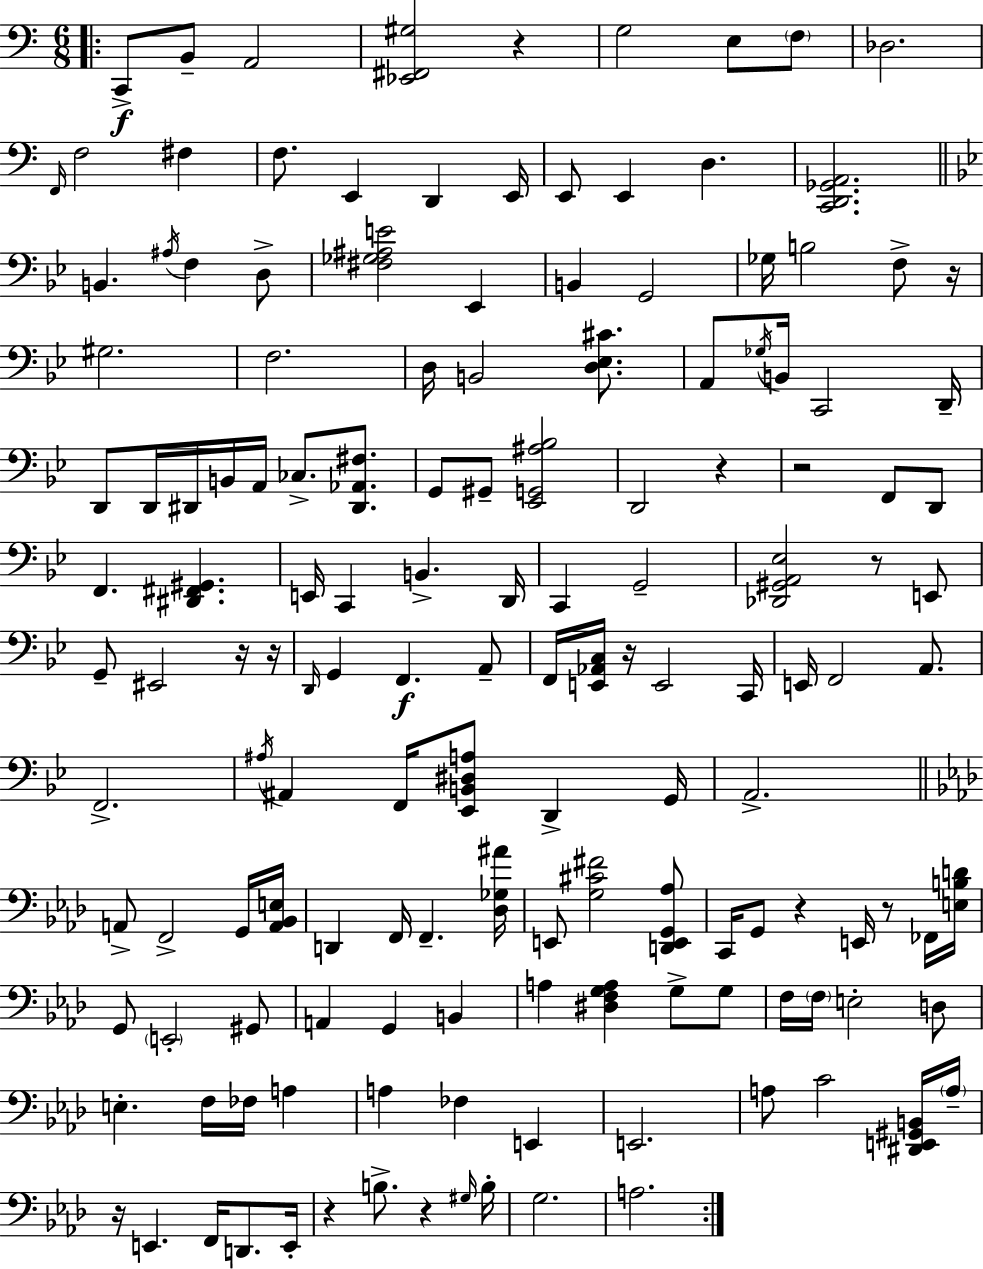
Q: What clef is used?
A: bass